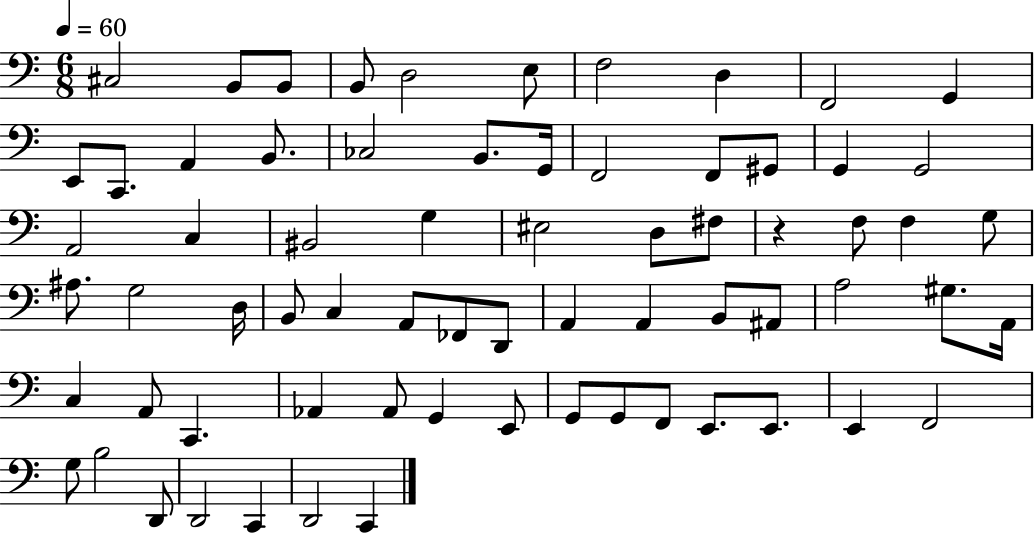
{
  \clef bass
  \numericTimeSignature
  \time 6/8
  \key c \major
  \tempo 4 = 60
  cis2 b,8 b,8 | b,8 d2 e8 | f2 d4 | f,2 g,4 | \break e,8 c,8. a,4 b,8. | ces2 b,8. g,16 | f,2 f,8 gis,8 | g,4 g,2 | \break a,2 c4 | bis,2 g4 | eis2 d8 fis8 | r4 f8 f4 g8 | \break ais8. g2 d16 | b,8 c4 a,8 fes,8 d,8 | a,4 a,4 b,8 ais,8 | a2 gis8. a,16 | \break c4 a,8 c,4. | aes,4 aes,8 g,4 e,8 | g,8 g,8 f,8 e,8. e,8. | e,4 f,2 | \break g8 b2 d,8 | d,2 c,4 | d,2 c,4 | \bar "|."
}